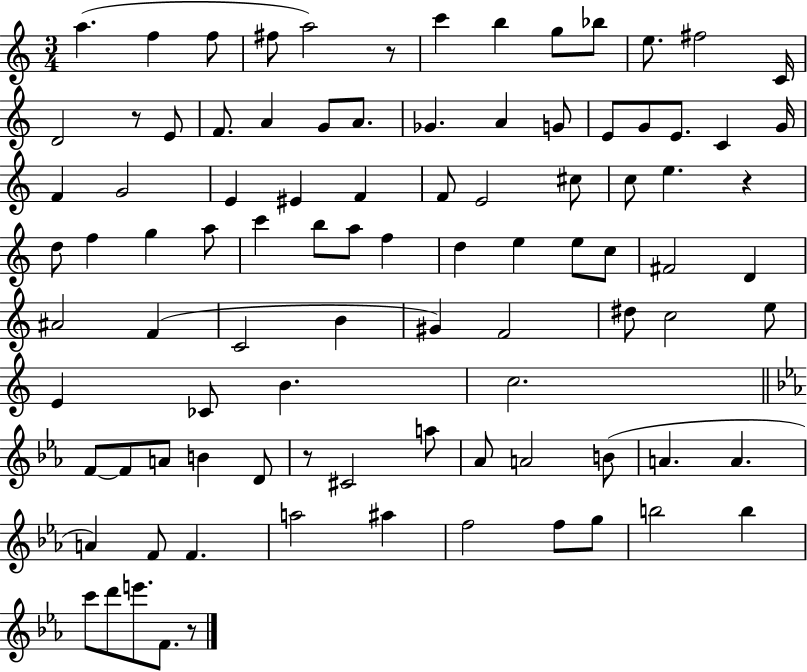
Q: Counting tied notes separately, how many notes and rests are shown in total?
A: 94